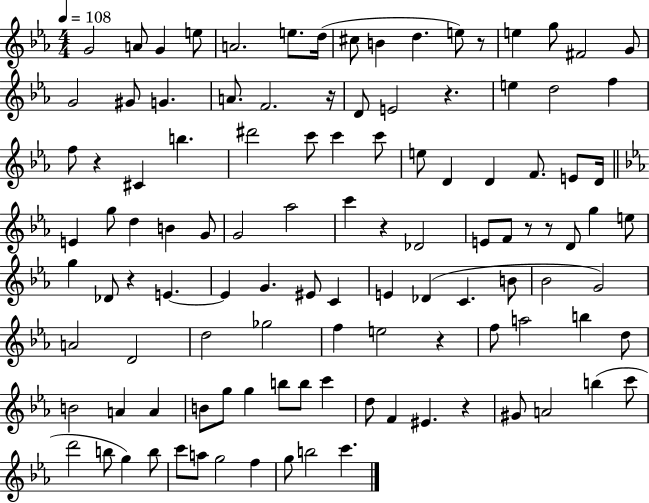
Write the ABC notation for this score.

X:1
T:
M:4/4
L:1/8
Q:1/4=108
K:Eb
G4 =A G2 =e | =A6 =e3/2 (d/2 | ^c =B2 d3 =e) z | =e2 g ^F4 G |
G4 ^G =G3 | =A3/2 F6 z/2 | D =E4 z3 | =e2 d4 f2 |
f z2 ^C2 =b3 | ^d'4 c' c'2 c' | =e D2 D2 F3/2 =E D/2 ||
K:Eb
=E2 g d2 =B2 G | G4 a4 | c'2 z2 _D4 | =E F z z D g2 =e |
g2 _D z2 =E3- | =E2 G3 ^E C2 | =E2 (_D2 C3 =B | B4 G4) |
=A4 D4 | d4 _g4 | f2 =e4 z2 | f =a4 =b2 d |
=B4 =A2 =A2 | =B g g2 =b =b c'2 | d F2 ^E3 z2 | ^G =A4 (=b2 c' |
d'4 =b g2) =b | c' =a g4 f2 | g =b4 c'3 |]